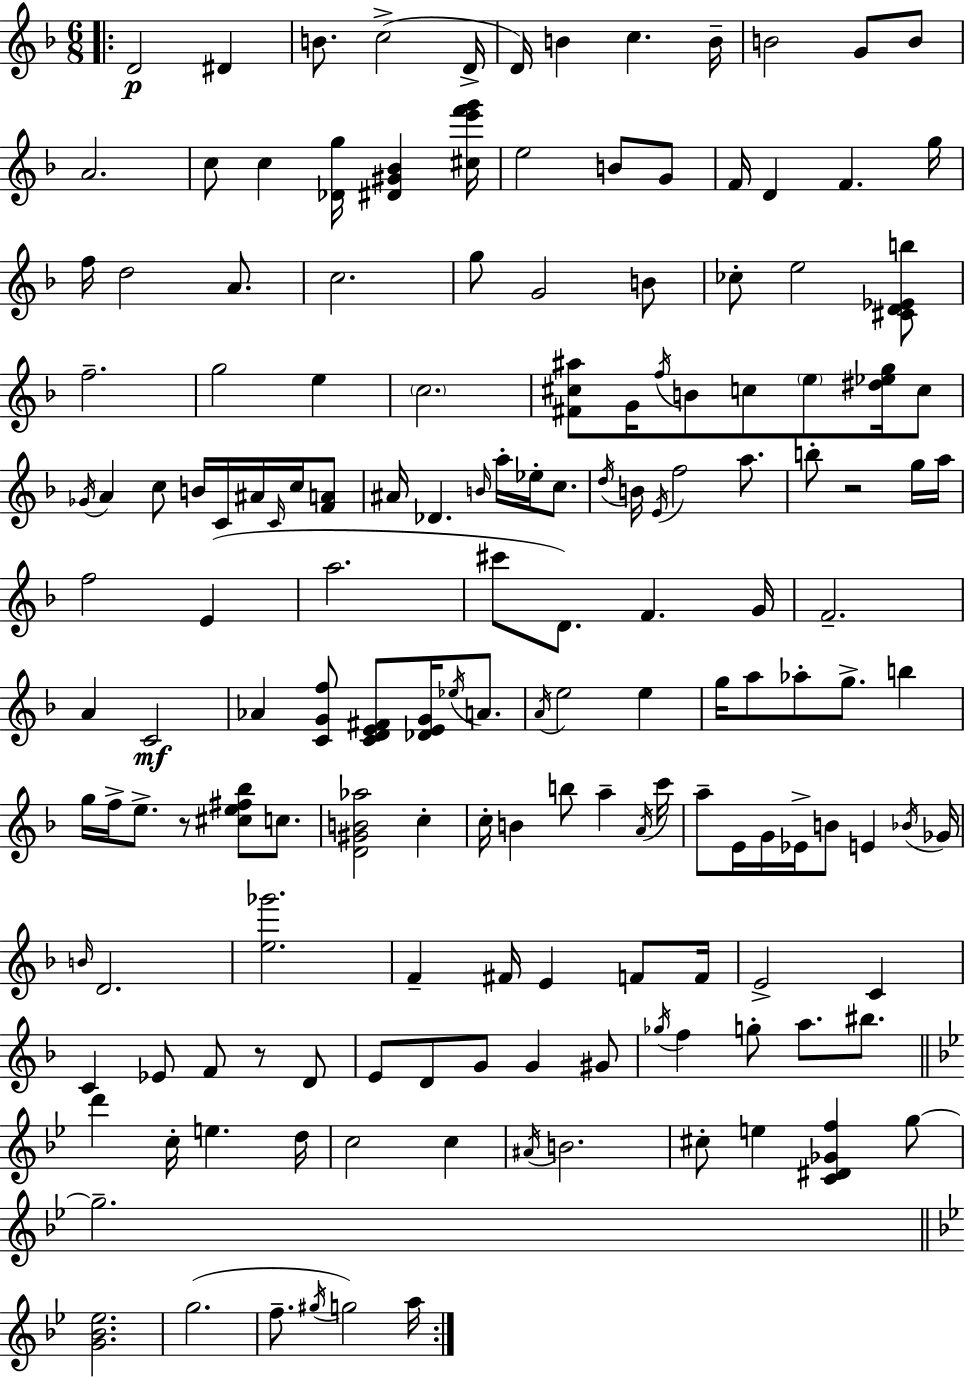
D4/h D#4/q B4/e. C5/h D4/s D4/s B4/q C5/q. B4/s B4/h G4/e B4/e A4/h. C5/e C5/q [Db4,G5]/s [D#4,G#4,Bb4]/q [C#5,E6,F6,G6]/s E5/h B4/e G4/e F4/s D4/q F4/q. G5/s F5/s D5/h A4/e. C5/h. G5/e G4/h B4/e Cb5/e E5/h [C#4,D4,Eb4,B5]/e F5/h. G5/h E5/q C5/h. [F#4,C#5,A#5]/e G4/s {F5/s} B4/e C5/e E5/e [D#5,Eb5,G5]/s C5/e {Gb4/s} A4/q C5/e B4/s C4/s A#4/s {C4/s} C5/s [F4,A4]/e A#4/s Db4/q. {B4/s} A5/s Eb5/s C5/e. {D5/s} B4/s {E4/s} F5/h A5/e. B5/e R/h G5/s A5/s F5/h E4/q A5/h. C#6/e D4/e. F4/q. G4/s F4/h. A4/q C4/h Ab4/q [C4,G4,F5]/e [C4,D4,E4,F#4]/e [Db4,E4,G4]/s {Eb5/s} A4/e. {A4/s} E5/h E5/q G5/s A5/e Ab5/e G5/e. B5/q G5/s F5/s E5/e. R/e [C#5,E5,F#5,Bb5]/e C5/e. [D4,G#4,B4,Ab5]/h C5/q C5/s B4/q B5/e A5/q {A4/s} C6/s A5/e E4/s G4/s Eb4/s B4/e E4/q {Bb4/s} Gb4/s {B4/s} D4/h. [E5,Gb6]/h. F4/q F#4/s E4/q F4/e F4/s E4/h C4/q C4/q Eb4/e F4/e R/e D4/e E4/e D4/e G4/e G4/q G#4/e {Gb5/s} F5/q G5/e A5/e. B#5/e. D6/q C5/s E5/q. D5/s C5/h C5/q {A#4/s} B4/h. C#5/e E5/q [C4,D#4,Gb4,F5]/q G5/e G5/h. [G4,Bb4,Eb5]/h. G5/h. F5/e. {G#5/s} G5/h A5/s